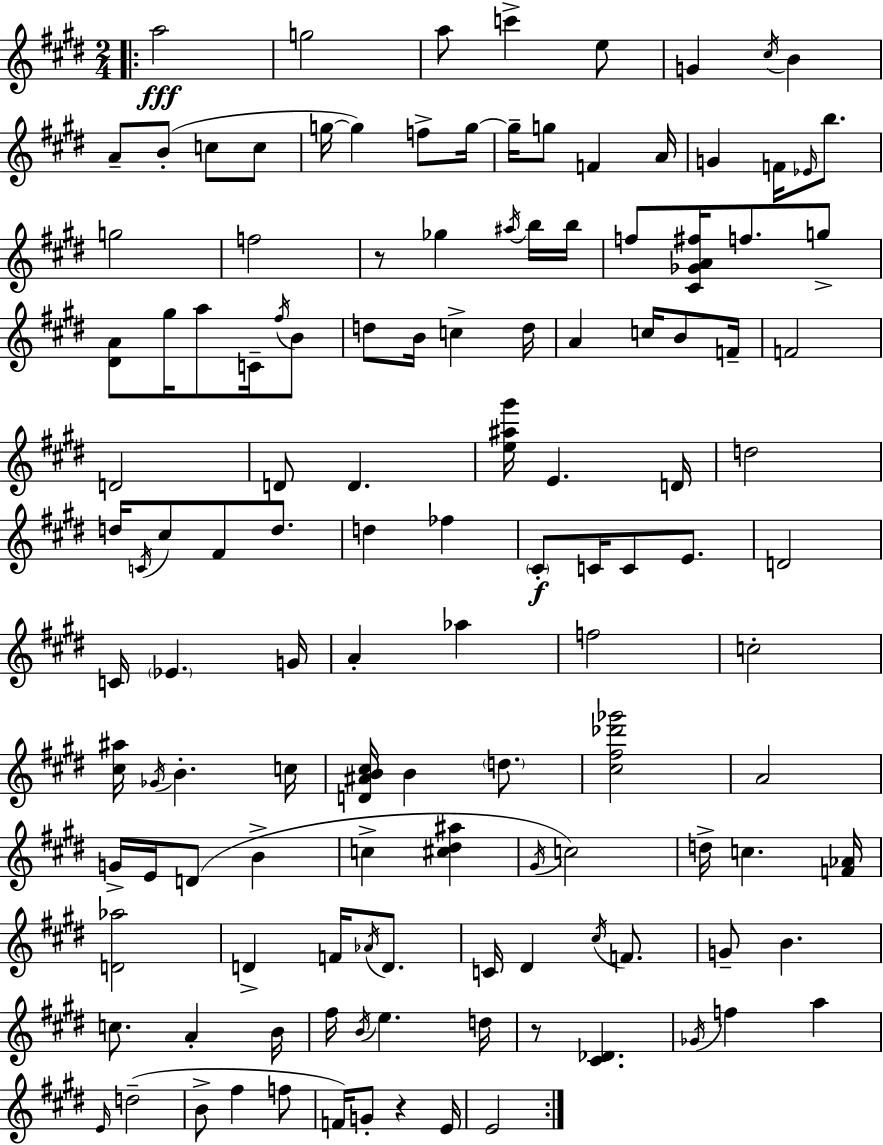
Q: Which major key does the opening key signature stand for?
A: E major